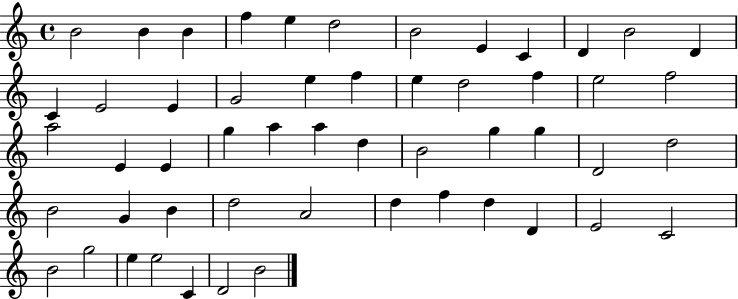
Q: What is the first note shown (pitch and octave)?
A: B4